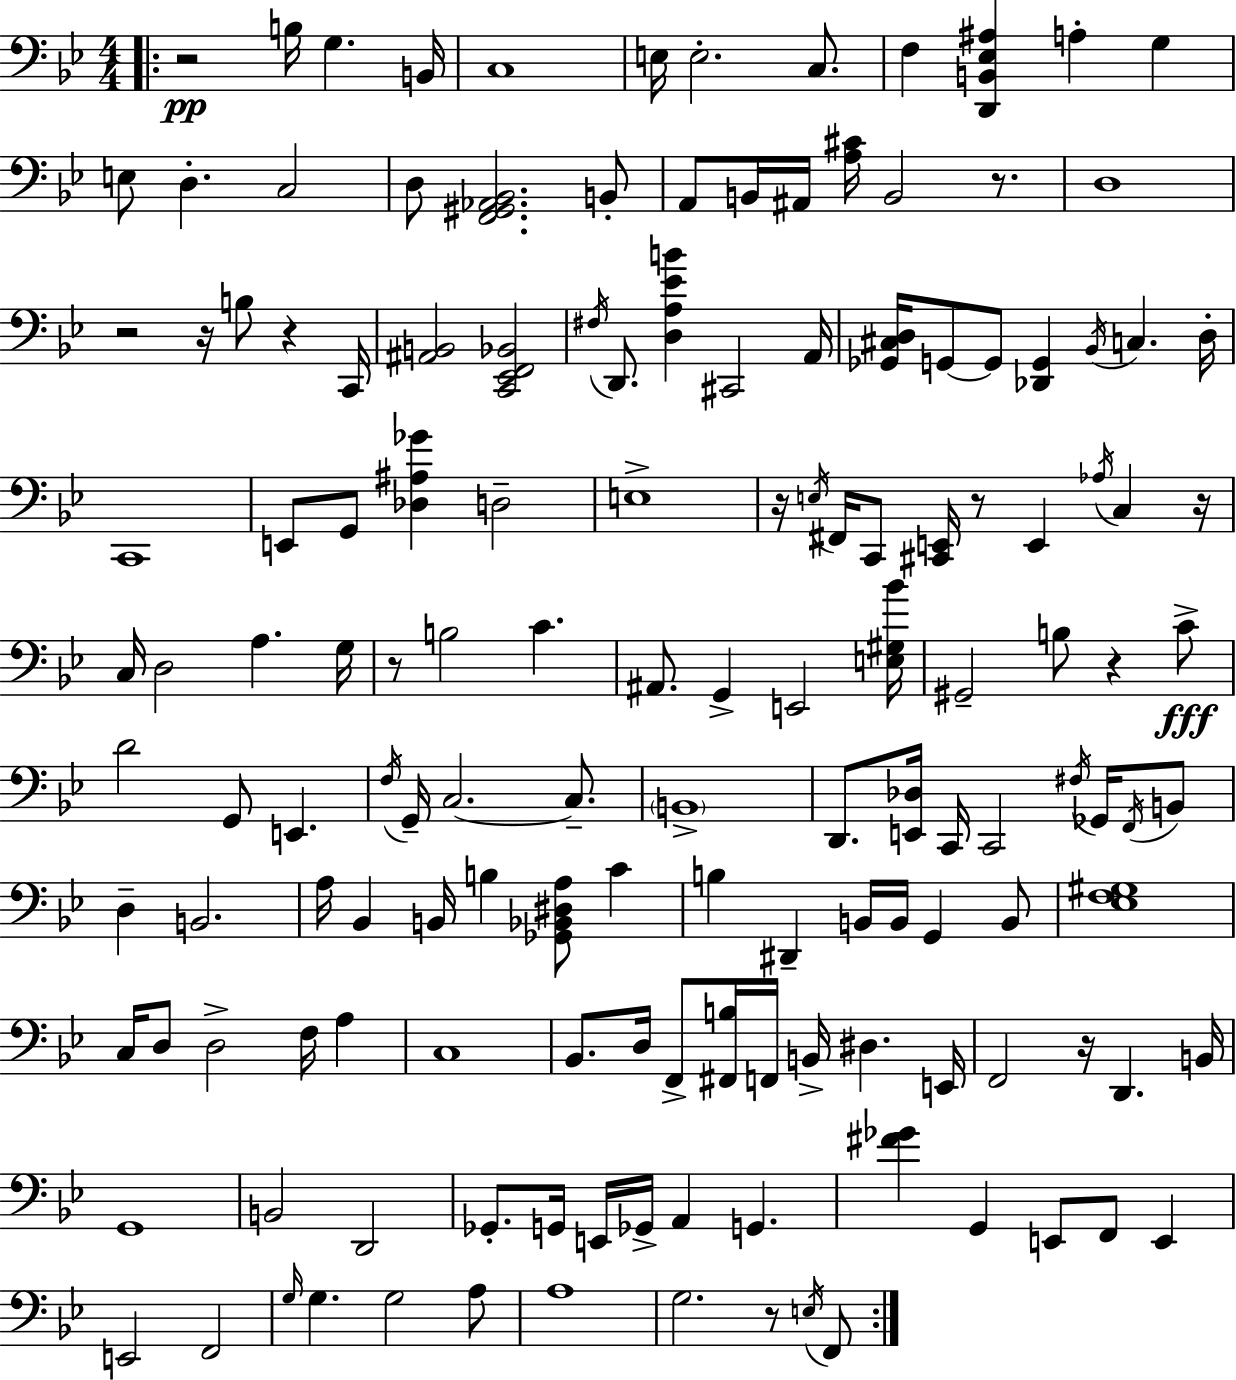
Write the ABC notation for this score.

X:1
T:
M:4/4
L:1/8
K:Gm clef=bass
|: !pp!z4 =B,/2 G,3 =B,,/2 | C,8 | =E,/2 .=E,6 C,3/2 | F,2 [D,,=B,,E,^A,]2 .=A,2 G,2 |
=E, .D,3 C,4 | D, [F,,^G,,_A,,B,,]6 .=B,, | A,, =B,,/2 ^A,,/2 [=A,^C]/2 =B,,4 z3/2 | D,8 |
z4 z/2 =B, z2 C,,/2 | [^A,,=B,,]4 [C,,E,,F,,_B,,]4 | {/^F,/2} D,,3/2 [D,A,E=B]2 ^C,,4 A,,/2 | [_G,,^C,D,]/2 =G,,- =G,, [_D,,=G,,]2 {/B,,/2} =C,3 .=D,/2 |
C,,8 | =E,, G,, [_D,^A,_G]2 !tenuto!=D,4 | !accent!=E,8 | z/2 {/=E,/2} ^F,,/2 C,, [^C,,=E,,]/2 z =E,,2 {/_A,/2} =C,2 z/2 |
C,/2 D,4 A,3 G,/2 | z =B,4 C3 | ^A,,3/2 !accent!G,,2 =E,,4 [=E,^G,B]/2 | !tenuto!^G,,4 =B, z2 !fff!!accent!C |
D4 G,, =E,,3 | {/F,/2} !tenuto!G,,/2 C,6- !tenuto!C,3/2 | !accent!=B,,8 | D,,3/2 [=E,,_D,]/2 C,,/2 C,,4 {/^F,/2} _G,,/2 {/=F,,/2} =B,, |
!tenuto!D,2 =B,,6 | A,/2 B,,2 =B,,/2 =B,2 [_G,,_B,,^D,A,] C2 | =B,2 !tenuto!^D,,2 =B,,/2 =B,,/2 G,,2 =B,, | [E,F,^G,]8 |
C,/2 D, !accent!D,4 F,/2 A,2 | C,8 | B,,3/2 D,/2 !accent!F,, [^F,,=B,]/2 =F,,/2 !accent!=B,,/2 ^D,3 =E,,/2 | F,,4 z/2 D,,3 =B,,/2 |
G,,8 | =B,,4 D,,4 | ._G,,3/2 =G,,/2 =E,,/2 !accent!_G,,/2 A,,2 =G,,3 | [^F_G]2 =G,,2 =E,, =F,, =E,,2 |
=E,,4 F,,4 | {G,/2} G,3 G,4 A, | A,8 | G,6 z {/=E,/2} F,, :|